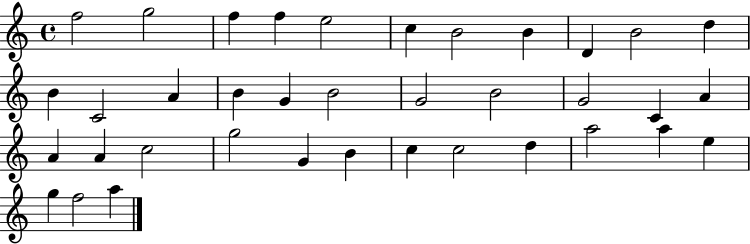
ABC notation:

X:1
T:
M:C
L:1/8
K:C
f4 g4 | f2 f2 e4 | c2 B4 B2 | D2 B4 d2 |
B2 C4 A2 | B2 G2 B4 | G4 B4 | G4 C2 A2 |
A2 A2 c4 | g4 G2 B2 | c2 c4 d2 | a4 a2 e2 |
g2 f4 a2 |]